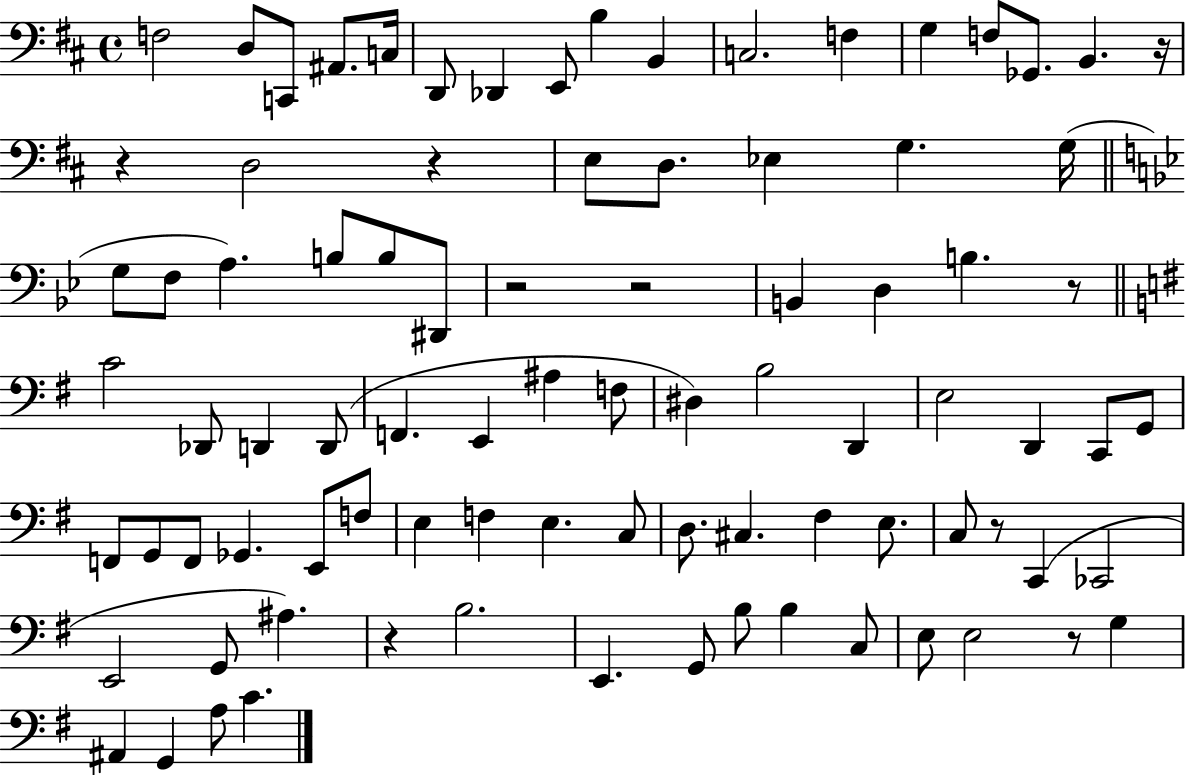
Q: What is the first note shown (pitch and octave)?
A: F3